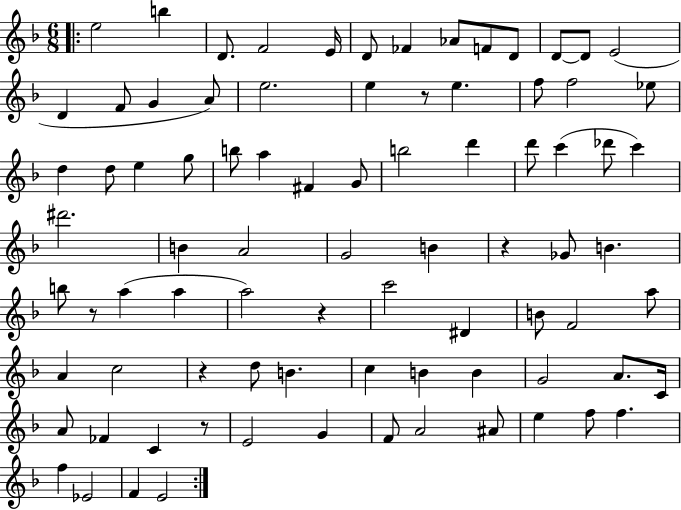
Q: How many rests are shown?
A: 6